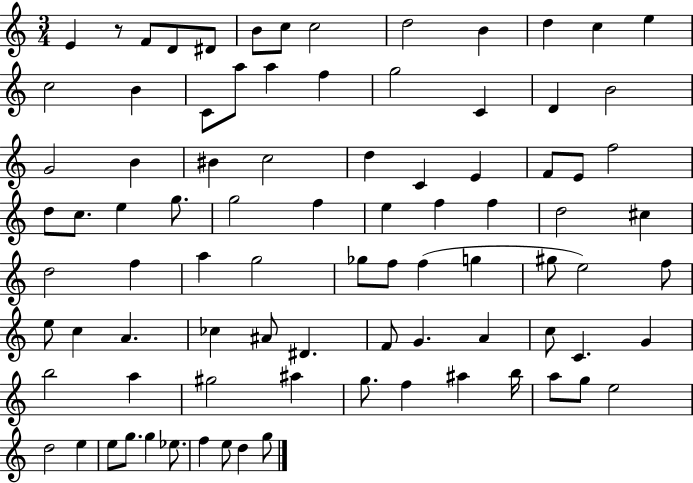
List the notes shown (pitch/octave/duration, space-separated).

E4/q R/e F4/e D4/e D#4/e B4/e C5/e C5/h D5/h B4/q D5/q C5/q E5/q C5/h B4/q C4/e A5/e A5/q F5/q G5/h C4/q D4/q B4/h G4/h B4/q B#4/q C5/h D5/q C4/q E4/q F4/e E4/e F5/h D5/e C5/e. E5/q G5/e. G5/h F5/q E5/q F5/q F5/q D5/h C#5/q D5/h F5/q A5/q G5/h Gb5/e F5/e F5/q G5/q G#5/e E5/h F5/e E5/e C5/q A4/q. Cb5/q A#4/e D#4/q. F4/e G4/q. A4/q C5/e C4/q. G4/q B5/h A5/q G#5/h A#5/q G5/e. F5/q A#5/q B5/s A5/e G5/e E5/h D5/h E5/q E5/e G5/e. G5/q Eb5/e. F5/q E5/e D5/q G5/e